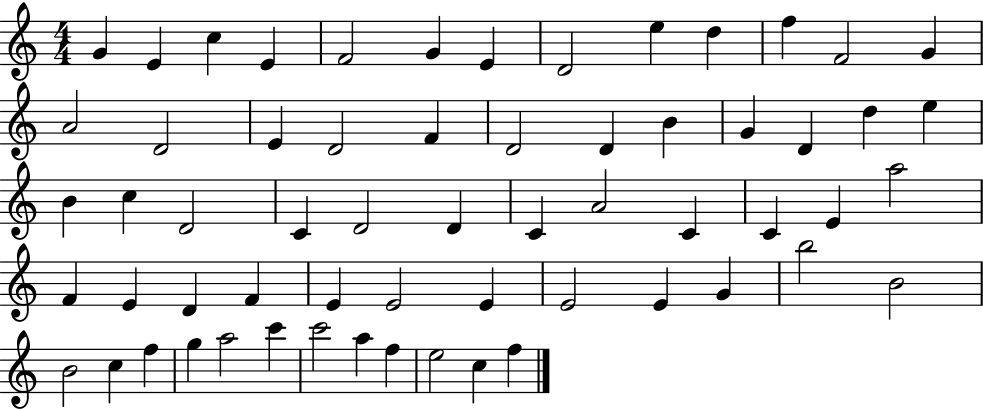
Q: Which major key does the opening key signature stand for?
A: C major